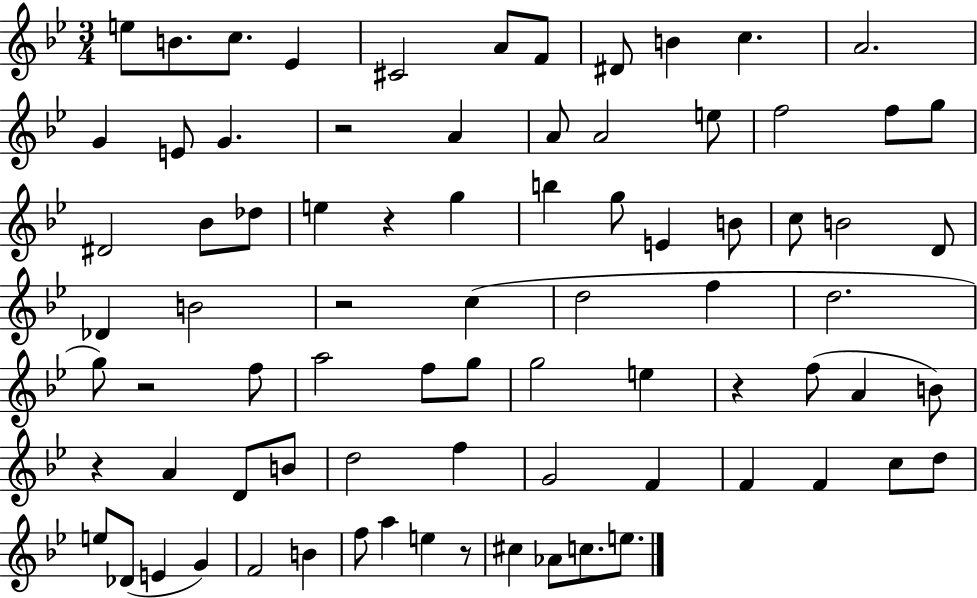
E5/e B4/e. C5/e. Eb4/q C#4/h A4/e F4/e D#4/e B4/q C5/q. A4/h. G4/q E4/e G4/q. R/h A4/q A4/e A4/h E5/e F5/h F5/e G5/e D#4/h Bb4/e Db5/e E5/q R/q G5/q B5/q G5/e E4/q B4/e C5/e B4/h D4/e Db4/q B4/h R/h C5/q D5/h F5/q D5/h. G5/e R/h F5/e A5/h F5/e G5/e G5/h E5/q R/q F5/e A4/q B4/e R/q A4/q D4/e B4/e D5/h F5/q G4/h F4/q F4/q F4/q C5/e D5/e E5/e Db4/e E4/q G4/q F4/h B4/q F5/e A5/q E5/q R/e C#5/q Ab4/e C5/e. E5/e.